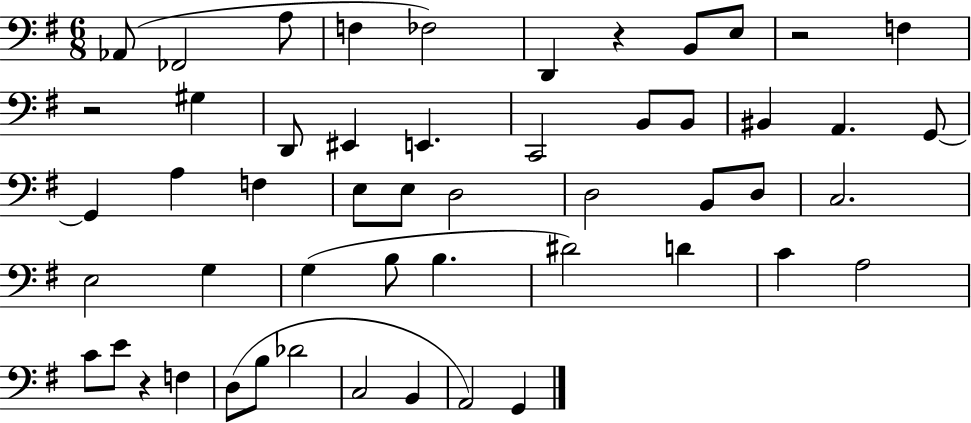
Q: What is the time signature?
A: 6/8